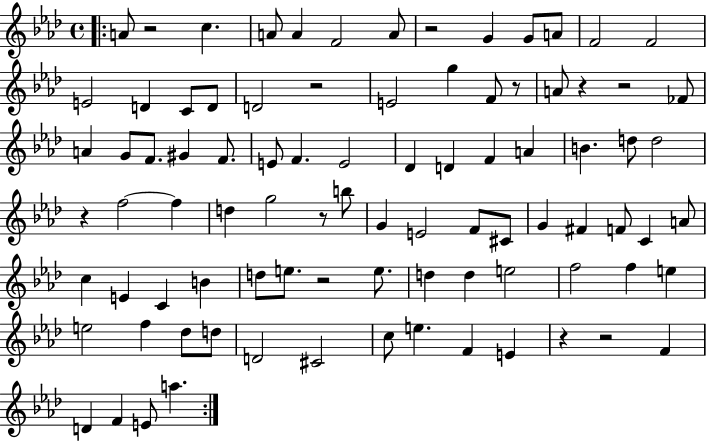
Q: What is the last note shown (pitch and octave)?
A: A5